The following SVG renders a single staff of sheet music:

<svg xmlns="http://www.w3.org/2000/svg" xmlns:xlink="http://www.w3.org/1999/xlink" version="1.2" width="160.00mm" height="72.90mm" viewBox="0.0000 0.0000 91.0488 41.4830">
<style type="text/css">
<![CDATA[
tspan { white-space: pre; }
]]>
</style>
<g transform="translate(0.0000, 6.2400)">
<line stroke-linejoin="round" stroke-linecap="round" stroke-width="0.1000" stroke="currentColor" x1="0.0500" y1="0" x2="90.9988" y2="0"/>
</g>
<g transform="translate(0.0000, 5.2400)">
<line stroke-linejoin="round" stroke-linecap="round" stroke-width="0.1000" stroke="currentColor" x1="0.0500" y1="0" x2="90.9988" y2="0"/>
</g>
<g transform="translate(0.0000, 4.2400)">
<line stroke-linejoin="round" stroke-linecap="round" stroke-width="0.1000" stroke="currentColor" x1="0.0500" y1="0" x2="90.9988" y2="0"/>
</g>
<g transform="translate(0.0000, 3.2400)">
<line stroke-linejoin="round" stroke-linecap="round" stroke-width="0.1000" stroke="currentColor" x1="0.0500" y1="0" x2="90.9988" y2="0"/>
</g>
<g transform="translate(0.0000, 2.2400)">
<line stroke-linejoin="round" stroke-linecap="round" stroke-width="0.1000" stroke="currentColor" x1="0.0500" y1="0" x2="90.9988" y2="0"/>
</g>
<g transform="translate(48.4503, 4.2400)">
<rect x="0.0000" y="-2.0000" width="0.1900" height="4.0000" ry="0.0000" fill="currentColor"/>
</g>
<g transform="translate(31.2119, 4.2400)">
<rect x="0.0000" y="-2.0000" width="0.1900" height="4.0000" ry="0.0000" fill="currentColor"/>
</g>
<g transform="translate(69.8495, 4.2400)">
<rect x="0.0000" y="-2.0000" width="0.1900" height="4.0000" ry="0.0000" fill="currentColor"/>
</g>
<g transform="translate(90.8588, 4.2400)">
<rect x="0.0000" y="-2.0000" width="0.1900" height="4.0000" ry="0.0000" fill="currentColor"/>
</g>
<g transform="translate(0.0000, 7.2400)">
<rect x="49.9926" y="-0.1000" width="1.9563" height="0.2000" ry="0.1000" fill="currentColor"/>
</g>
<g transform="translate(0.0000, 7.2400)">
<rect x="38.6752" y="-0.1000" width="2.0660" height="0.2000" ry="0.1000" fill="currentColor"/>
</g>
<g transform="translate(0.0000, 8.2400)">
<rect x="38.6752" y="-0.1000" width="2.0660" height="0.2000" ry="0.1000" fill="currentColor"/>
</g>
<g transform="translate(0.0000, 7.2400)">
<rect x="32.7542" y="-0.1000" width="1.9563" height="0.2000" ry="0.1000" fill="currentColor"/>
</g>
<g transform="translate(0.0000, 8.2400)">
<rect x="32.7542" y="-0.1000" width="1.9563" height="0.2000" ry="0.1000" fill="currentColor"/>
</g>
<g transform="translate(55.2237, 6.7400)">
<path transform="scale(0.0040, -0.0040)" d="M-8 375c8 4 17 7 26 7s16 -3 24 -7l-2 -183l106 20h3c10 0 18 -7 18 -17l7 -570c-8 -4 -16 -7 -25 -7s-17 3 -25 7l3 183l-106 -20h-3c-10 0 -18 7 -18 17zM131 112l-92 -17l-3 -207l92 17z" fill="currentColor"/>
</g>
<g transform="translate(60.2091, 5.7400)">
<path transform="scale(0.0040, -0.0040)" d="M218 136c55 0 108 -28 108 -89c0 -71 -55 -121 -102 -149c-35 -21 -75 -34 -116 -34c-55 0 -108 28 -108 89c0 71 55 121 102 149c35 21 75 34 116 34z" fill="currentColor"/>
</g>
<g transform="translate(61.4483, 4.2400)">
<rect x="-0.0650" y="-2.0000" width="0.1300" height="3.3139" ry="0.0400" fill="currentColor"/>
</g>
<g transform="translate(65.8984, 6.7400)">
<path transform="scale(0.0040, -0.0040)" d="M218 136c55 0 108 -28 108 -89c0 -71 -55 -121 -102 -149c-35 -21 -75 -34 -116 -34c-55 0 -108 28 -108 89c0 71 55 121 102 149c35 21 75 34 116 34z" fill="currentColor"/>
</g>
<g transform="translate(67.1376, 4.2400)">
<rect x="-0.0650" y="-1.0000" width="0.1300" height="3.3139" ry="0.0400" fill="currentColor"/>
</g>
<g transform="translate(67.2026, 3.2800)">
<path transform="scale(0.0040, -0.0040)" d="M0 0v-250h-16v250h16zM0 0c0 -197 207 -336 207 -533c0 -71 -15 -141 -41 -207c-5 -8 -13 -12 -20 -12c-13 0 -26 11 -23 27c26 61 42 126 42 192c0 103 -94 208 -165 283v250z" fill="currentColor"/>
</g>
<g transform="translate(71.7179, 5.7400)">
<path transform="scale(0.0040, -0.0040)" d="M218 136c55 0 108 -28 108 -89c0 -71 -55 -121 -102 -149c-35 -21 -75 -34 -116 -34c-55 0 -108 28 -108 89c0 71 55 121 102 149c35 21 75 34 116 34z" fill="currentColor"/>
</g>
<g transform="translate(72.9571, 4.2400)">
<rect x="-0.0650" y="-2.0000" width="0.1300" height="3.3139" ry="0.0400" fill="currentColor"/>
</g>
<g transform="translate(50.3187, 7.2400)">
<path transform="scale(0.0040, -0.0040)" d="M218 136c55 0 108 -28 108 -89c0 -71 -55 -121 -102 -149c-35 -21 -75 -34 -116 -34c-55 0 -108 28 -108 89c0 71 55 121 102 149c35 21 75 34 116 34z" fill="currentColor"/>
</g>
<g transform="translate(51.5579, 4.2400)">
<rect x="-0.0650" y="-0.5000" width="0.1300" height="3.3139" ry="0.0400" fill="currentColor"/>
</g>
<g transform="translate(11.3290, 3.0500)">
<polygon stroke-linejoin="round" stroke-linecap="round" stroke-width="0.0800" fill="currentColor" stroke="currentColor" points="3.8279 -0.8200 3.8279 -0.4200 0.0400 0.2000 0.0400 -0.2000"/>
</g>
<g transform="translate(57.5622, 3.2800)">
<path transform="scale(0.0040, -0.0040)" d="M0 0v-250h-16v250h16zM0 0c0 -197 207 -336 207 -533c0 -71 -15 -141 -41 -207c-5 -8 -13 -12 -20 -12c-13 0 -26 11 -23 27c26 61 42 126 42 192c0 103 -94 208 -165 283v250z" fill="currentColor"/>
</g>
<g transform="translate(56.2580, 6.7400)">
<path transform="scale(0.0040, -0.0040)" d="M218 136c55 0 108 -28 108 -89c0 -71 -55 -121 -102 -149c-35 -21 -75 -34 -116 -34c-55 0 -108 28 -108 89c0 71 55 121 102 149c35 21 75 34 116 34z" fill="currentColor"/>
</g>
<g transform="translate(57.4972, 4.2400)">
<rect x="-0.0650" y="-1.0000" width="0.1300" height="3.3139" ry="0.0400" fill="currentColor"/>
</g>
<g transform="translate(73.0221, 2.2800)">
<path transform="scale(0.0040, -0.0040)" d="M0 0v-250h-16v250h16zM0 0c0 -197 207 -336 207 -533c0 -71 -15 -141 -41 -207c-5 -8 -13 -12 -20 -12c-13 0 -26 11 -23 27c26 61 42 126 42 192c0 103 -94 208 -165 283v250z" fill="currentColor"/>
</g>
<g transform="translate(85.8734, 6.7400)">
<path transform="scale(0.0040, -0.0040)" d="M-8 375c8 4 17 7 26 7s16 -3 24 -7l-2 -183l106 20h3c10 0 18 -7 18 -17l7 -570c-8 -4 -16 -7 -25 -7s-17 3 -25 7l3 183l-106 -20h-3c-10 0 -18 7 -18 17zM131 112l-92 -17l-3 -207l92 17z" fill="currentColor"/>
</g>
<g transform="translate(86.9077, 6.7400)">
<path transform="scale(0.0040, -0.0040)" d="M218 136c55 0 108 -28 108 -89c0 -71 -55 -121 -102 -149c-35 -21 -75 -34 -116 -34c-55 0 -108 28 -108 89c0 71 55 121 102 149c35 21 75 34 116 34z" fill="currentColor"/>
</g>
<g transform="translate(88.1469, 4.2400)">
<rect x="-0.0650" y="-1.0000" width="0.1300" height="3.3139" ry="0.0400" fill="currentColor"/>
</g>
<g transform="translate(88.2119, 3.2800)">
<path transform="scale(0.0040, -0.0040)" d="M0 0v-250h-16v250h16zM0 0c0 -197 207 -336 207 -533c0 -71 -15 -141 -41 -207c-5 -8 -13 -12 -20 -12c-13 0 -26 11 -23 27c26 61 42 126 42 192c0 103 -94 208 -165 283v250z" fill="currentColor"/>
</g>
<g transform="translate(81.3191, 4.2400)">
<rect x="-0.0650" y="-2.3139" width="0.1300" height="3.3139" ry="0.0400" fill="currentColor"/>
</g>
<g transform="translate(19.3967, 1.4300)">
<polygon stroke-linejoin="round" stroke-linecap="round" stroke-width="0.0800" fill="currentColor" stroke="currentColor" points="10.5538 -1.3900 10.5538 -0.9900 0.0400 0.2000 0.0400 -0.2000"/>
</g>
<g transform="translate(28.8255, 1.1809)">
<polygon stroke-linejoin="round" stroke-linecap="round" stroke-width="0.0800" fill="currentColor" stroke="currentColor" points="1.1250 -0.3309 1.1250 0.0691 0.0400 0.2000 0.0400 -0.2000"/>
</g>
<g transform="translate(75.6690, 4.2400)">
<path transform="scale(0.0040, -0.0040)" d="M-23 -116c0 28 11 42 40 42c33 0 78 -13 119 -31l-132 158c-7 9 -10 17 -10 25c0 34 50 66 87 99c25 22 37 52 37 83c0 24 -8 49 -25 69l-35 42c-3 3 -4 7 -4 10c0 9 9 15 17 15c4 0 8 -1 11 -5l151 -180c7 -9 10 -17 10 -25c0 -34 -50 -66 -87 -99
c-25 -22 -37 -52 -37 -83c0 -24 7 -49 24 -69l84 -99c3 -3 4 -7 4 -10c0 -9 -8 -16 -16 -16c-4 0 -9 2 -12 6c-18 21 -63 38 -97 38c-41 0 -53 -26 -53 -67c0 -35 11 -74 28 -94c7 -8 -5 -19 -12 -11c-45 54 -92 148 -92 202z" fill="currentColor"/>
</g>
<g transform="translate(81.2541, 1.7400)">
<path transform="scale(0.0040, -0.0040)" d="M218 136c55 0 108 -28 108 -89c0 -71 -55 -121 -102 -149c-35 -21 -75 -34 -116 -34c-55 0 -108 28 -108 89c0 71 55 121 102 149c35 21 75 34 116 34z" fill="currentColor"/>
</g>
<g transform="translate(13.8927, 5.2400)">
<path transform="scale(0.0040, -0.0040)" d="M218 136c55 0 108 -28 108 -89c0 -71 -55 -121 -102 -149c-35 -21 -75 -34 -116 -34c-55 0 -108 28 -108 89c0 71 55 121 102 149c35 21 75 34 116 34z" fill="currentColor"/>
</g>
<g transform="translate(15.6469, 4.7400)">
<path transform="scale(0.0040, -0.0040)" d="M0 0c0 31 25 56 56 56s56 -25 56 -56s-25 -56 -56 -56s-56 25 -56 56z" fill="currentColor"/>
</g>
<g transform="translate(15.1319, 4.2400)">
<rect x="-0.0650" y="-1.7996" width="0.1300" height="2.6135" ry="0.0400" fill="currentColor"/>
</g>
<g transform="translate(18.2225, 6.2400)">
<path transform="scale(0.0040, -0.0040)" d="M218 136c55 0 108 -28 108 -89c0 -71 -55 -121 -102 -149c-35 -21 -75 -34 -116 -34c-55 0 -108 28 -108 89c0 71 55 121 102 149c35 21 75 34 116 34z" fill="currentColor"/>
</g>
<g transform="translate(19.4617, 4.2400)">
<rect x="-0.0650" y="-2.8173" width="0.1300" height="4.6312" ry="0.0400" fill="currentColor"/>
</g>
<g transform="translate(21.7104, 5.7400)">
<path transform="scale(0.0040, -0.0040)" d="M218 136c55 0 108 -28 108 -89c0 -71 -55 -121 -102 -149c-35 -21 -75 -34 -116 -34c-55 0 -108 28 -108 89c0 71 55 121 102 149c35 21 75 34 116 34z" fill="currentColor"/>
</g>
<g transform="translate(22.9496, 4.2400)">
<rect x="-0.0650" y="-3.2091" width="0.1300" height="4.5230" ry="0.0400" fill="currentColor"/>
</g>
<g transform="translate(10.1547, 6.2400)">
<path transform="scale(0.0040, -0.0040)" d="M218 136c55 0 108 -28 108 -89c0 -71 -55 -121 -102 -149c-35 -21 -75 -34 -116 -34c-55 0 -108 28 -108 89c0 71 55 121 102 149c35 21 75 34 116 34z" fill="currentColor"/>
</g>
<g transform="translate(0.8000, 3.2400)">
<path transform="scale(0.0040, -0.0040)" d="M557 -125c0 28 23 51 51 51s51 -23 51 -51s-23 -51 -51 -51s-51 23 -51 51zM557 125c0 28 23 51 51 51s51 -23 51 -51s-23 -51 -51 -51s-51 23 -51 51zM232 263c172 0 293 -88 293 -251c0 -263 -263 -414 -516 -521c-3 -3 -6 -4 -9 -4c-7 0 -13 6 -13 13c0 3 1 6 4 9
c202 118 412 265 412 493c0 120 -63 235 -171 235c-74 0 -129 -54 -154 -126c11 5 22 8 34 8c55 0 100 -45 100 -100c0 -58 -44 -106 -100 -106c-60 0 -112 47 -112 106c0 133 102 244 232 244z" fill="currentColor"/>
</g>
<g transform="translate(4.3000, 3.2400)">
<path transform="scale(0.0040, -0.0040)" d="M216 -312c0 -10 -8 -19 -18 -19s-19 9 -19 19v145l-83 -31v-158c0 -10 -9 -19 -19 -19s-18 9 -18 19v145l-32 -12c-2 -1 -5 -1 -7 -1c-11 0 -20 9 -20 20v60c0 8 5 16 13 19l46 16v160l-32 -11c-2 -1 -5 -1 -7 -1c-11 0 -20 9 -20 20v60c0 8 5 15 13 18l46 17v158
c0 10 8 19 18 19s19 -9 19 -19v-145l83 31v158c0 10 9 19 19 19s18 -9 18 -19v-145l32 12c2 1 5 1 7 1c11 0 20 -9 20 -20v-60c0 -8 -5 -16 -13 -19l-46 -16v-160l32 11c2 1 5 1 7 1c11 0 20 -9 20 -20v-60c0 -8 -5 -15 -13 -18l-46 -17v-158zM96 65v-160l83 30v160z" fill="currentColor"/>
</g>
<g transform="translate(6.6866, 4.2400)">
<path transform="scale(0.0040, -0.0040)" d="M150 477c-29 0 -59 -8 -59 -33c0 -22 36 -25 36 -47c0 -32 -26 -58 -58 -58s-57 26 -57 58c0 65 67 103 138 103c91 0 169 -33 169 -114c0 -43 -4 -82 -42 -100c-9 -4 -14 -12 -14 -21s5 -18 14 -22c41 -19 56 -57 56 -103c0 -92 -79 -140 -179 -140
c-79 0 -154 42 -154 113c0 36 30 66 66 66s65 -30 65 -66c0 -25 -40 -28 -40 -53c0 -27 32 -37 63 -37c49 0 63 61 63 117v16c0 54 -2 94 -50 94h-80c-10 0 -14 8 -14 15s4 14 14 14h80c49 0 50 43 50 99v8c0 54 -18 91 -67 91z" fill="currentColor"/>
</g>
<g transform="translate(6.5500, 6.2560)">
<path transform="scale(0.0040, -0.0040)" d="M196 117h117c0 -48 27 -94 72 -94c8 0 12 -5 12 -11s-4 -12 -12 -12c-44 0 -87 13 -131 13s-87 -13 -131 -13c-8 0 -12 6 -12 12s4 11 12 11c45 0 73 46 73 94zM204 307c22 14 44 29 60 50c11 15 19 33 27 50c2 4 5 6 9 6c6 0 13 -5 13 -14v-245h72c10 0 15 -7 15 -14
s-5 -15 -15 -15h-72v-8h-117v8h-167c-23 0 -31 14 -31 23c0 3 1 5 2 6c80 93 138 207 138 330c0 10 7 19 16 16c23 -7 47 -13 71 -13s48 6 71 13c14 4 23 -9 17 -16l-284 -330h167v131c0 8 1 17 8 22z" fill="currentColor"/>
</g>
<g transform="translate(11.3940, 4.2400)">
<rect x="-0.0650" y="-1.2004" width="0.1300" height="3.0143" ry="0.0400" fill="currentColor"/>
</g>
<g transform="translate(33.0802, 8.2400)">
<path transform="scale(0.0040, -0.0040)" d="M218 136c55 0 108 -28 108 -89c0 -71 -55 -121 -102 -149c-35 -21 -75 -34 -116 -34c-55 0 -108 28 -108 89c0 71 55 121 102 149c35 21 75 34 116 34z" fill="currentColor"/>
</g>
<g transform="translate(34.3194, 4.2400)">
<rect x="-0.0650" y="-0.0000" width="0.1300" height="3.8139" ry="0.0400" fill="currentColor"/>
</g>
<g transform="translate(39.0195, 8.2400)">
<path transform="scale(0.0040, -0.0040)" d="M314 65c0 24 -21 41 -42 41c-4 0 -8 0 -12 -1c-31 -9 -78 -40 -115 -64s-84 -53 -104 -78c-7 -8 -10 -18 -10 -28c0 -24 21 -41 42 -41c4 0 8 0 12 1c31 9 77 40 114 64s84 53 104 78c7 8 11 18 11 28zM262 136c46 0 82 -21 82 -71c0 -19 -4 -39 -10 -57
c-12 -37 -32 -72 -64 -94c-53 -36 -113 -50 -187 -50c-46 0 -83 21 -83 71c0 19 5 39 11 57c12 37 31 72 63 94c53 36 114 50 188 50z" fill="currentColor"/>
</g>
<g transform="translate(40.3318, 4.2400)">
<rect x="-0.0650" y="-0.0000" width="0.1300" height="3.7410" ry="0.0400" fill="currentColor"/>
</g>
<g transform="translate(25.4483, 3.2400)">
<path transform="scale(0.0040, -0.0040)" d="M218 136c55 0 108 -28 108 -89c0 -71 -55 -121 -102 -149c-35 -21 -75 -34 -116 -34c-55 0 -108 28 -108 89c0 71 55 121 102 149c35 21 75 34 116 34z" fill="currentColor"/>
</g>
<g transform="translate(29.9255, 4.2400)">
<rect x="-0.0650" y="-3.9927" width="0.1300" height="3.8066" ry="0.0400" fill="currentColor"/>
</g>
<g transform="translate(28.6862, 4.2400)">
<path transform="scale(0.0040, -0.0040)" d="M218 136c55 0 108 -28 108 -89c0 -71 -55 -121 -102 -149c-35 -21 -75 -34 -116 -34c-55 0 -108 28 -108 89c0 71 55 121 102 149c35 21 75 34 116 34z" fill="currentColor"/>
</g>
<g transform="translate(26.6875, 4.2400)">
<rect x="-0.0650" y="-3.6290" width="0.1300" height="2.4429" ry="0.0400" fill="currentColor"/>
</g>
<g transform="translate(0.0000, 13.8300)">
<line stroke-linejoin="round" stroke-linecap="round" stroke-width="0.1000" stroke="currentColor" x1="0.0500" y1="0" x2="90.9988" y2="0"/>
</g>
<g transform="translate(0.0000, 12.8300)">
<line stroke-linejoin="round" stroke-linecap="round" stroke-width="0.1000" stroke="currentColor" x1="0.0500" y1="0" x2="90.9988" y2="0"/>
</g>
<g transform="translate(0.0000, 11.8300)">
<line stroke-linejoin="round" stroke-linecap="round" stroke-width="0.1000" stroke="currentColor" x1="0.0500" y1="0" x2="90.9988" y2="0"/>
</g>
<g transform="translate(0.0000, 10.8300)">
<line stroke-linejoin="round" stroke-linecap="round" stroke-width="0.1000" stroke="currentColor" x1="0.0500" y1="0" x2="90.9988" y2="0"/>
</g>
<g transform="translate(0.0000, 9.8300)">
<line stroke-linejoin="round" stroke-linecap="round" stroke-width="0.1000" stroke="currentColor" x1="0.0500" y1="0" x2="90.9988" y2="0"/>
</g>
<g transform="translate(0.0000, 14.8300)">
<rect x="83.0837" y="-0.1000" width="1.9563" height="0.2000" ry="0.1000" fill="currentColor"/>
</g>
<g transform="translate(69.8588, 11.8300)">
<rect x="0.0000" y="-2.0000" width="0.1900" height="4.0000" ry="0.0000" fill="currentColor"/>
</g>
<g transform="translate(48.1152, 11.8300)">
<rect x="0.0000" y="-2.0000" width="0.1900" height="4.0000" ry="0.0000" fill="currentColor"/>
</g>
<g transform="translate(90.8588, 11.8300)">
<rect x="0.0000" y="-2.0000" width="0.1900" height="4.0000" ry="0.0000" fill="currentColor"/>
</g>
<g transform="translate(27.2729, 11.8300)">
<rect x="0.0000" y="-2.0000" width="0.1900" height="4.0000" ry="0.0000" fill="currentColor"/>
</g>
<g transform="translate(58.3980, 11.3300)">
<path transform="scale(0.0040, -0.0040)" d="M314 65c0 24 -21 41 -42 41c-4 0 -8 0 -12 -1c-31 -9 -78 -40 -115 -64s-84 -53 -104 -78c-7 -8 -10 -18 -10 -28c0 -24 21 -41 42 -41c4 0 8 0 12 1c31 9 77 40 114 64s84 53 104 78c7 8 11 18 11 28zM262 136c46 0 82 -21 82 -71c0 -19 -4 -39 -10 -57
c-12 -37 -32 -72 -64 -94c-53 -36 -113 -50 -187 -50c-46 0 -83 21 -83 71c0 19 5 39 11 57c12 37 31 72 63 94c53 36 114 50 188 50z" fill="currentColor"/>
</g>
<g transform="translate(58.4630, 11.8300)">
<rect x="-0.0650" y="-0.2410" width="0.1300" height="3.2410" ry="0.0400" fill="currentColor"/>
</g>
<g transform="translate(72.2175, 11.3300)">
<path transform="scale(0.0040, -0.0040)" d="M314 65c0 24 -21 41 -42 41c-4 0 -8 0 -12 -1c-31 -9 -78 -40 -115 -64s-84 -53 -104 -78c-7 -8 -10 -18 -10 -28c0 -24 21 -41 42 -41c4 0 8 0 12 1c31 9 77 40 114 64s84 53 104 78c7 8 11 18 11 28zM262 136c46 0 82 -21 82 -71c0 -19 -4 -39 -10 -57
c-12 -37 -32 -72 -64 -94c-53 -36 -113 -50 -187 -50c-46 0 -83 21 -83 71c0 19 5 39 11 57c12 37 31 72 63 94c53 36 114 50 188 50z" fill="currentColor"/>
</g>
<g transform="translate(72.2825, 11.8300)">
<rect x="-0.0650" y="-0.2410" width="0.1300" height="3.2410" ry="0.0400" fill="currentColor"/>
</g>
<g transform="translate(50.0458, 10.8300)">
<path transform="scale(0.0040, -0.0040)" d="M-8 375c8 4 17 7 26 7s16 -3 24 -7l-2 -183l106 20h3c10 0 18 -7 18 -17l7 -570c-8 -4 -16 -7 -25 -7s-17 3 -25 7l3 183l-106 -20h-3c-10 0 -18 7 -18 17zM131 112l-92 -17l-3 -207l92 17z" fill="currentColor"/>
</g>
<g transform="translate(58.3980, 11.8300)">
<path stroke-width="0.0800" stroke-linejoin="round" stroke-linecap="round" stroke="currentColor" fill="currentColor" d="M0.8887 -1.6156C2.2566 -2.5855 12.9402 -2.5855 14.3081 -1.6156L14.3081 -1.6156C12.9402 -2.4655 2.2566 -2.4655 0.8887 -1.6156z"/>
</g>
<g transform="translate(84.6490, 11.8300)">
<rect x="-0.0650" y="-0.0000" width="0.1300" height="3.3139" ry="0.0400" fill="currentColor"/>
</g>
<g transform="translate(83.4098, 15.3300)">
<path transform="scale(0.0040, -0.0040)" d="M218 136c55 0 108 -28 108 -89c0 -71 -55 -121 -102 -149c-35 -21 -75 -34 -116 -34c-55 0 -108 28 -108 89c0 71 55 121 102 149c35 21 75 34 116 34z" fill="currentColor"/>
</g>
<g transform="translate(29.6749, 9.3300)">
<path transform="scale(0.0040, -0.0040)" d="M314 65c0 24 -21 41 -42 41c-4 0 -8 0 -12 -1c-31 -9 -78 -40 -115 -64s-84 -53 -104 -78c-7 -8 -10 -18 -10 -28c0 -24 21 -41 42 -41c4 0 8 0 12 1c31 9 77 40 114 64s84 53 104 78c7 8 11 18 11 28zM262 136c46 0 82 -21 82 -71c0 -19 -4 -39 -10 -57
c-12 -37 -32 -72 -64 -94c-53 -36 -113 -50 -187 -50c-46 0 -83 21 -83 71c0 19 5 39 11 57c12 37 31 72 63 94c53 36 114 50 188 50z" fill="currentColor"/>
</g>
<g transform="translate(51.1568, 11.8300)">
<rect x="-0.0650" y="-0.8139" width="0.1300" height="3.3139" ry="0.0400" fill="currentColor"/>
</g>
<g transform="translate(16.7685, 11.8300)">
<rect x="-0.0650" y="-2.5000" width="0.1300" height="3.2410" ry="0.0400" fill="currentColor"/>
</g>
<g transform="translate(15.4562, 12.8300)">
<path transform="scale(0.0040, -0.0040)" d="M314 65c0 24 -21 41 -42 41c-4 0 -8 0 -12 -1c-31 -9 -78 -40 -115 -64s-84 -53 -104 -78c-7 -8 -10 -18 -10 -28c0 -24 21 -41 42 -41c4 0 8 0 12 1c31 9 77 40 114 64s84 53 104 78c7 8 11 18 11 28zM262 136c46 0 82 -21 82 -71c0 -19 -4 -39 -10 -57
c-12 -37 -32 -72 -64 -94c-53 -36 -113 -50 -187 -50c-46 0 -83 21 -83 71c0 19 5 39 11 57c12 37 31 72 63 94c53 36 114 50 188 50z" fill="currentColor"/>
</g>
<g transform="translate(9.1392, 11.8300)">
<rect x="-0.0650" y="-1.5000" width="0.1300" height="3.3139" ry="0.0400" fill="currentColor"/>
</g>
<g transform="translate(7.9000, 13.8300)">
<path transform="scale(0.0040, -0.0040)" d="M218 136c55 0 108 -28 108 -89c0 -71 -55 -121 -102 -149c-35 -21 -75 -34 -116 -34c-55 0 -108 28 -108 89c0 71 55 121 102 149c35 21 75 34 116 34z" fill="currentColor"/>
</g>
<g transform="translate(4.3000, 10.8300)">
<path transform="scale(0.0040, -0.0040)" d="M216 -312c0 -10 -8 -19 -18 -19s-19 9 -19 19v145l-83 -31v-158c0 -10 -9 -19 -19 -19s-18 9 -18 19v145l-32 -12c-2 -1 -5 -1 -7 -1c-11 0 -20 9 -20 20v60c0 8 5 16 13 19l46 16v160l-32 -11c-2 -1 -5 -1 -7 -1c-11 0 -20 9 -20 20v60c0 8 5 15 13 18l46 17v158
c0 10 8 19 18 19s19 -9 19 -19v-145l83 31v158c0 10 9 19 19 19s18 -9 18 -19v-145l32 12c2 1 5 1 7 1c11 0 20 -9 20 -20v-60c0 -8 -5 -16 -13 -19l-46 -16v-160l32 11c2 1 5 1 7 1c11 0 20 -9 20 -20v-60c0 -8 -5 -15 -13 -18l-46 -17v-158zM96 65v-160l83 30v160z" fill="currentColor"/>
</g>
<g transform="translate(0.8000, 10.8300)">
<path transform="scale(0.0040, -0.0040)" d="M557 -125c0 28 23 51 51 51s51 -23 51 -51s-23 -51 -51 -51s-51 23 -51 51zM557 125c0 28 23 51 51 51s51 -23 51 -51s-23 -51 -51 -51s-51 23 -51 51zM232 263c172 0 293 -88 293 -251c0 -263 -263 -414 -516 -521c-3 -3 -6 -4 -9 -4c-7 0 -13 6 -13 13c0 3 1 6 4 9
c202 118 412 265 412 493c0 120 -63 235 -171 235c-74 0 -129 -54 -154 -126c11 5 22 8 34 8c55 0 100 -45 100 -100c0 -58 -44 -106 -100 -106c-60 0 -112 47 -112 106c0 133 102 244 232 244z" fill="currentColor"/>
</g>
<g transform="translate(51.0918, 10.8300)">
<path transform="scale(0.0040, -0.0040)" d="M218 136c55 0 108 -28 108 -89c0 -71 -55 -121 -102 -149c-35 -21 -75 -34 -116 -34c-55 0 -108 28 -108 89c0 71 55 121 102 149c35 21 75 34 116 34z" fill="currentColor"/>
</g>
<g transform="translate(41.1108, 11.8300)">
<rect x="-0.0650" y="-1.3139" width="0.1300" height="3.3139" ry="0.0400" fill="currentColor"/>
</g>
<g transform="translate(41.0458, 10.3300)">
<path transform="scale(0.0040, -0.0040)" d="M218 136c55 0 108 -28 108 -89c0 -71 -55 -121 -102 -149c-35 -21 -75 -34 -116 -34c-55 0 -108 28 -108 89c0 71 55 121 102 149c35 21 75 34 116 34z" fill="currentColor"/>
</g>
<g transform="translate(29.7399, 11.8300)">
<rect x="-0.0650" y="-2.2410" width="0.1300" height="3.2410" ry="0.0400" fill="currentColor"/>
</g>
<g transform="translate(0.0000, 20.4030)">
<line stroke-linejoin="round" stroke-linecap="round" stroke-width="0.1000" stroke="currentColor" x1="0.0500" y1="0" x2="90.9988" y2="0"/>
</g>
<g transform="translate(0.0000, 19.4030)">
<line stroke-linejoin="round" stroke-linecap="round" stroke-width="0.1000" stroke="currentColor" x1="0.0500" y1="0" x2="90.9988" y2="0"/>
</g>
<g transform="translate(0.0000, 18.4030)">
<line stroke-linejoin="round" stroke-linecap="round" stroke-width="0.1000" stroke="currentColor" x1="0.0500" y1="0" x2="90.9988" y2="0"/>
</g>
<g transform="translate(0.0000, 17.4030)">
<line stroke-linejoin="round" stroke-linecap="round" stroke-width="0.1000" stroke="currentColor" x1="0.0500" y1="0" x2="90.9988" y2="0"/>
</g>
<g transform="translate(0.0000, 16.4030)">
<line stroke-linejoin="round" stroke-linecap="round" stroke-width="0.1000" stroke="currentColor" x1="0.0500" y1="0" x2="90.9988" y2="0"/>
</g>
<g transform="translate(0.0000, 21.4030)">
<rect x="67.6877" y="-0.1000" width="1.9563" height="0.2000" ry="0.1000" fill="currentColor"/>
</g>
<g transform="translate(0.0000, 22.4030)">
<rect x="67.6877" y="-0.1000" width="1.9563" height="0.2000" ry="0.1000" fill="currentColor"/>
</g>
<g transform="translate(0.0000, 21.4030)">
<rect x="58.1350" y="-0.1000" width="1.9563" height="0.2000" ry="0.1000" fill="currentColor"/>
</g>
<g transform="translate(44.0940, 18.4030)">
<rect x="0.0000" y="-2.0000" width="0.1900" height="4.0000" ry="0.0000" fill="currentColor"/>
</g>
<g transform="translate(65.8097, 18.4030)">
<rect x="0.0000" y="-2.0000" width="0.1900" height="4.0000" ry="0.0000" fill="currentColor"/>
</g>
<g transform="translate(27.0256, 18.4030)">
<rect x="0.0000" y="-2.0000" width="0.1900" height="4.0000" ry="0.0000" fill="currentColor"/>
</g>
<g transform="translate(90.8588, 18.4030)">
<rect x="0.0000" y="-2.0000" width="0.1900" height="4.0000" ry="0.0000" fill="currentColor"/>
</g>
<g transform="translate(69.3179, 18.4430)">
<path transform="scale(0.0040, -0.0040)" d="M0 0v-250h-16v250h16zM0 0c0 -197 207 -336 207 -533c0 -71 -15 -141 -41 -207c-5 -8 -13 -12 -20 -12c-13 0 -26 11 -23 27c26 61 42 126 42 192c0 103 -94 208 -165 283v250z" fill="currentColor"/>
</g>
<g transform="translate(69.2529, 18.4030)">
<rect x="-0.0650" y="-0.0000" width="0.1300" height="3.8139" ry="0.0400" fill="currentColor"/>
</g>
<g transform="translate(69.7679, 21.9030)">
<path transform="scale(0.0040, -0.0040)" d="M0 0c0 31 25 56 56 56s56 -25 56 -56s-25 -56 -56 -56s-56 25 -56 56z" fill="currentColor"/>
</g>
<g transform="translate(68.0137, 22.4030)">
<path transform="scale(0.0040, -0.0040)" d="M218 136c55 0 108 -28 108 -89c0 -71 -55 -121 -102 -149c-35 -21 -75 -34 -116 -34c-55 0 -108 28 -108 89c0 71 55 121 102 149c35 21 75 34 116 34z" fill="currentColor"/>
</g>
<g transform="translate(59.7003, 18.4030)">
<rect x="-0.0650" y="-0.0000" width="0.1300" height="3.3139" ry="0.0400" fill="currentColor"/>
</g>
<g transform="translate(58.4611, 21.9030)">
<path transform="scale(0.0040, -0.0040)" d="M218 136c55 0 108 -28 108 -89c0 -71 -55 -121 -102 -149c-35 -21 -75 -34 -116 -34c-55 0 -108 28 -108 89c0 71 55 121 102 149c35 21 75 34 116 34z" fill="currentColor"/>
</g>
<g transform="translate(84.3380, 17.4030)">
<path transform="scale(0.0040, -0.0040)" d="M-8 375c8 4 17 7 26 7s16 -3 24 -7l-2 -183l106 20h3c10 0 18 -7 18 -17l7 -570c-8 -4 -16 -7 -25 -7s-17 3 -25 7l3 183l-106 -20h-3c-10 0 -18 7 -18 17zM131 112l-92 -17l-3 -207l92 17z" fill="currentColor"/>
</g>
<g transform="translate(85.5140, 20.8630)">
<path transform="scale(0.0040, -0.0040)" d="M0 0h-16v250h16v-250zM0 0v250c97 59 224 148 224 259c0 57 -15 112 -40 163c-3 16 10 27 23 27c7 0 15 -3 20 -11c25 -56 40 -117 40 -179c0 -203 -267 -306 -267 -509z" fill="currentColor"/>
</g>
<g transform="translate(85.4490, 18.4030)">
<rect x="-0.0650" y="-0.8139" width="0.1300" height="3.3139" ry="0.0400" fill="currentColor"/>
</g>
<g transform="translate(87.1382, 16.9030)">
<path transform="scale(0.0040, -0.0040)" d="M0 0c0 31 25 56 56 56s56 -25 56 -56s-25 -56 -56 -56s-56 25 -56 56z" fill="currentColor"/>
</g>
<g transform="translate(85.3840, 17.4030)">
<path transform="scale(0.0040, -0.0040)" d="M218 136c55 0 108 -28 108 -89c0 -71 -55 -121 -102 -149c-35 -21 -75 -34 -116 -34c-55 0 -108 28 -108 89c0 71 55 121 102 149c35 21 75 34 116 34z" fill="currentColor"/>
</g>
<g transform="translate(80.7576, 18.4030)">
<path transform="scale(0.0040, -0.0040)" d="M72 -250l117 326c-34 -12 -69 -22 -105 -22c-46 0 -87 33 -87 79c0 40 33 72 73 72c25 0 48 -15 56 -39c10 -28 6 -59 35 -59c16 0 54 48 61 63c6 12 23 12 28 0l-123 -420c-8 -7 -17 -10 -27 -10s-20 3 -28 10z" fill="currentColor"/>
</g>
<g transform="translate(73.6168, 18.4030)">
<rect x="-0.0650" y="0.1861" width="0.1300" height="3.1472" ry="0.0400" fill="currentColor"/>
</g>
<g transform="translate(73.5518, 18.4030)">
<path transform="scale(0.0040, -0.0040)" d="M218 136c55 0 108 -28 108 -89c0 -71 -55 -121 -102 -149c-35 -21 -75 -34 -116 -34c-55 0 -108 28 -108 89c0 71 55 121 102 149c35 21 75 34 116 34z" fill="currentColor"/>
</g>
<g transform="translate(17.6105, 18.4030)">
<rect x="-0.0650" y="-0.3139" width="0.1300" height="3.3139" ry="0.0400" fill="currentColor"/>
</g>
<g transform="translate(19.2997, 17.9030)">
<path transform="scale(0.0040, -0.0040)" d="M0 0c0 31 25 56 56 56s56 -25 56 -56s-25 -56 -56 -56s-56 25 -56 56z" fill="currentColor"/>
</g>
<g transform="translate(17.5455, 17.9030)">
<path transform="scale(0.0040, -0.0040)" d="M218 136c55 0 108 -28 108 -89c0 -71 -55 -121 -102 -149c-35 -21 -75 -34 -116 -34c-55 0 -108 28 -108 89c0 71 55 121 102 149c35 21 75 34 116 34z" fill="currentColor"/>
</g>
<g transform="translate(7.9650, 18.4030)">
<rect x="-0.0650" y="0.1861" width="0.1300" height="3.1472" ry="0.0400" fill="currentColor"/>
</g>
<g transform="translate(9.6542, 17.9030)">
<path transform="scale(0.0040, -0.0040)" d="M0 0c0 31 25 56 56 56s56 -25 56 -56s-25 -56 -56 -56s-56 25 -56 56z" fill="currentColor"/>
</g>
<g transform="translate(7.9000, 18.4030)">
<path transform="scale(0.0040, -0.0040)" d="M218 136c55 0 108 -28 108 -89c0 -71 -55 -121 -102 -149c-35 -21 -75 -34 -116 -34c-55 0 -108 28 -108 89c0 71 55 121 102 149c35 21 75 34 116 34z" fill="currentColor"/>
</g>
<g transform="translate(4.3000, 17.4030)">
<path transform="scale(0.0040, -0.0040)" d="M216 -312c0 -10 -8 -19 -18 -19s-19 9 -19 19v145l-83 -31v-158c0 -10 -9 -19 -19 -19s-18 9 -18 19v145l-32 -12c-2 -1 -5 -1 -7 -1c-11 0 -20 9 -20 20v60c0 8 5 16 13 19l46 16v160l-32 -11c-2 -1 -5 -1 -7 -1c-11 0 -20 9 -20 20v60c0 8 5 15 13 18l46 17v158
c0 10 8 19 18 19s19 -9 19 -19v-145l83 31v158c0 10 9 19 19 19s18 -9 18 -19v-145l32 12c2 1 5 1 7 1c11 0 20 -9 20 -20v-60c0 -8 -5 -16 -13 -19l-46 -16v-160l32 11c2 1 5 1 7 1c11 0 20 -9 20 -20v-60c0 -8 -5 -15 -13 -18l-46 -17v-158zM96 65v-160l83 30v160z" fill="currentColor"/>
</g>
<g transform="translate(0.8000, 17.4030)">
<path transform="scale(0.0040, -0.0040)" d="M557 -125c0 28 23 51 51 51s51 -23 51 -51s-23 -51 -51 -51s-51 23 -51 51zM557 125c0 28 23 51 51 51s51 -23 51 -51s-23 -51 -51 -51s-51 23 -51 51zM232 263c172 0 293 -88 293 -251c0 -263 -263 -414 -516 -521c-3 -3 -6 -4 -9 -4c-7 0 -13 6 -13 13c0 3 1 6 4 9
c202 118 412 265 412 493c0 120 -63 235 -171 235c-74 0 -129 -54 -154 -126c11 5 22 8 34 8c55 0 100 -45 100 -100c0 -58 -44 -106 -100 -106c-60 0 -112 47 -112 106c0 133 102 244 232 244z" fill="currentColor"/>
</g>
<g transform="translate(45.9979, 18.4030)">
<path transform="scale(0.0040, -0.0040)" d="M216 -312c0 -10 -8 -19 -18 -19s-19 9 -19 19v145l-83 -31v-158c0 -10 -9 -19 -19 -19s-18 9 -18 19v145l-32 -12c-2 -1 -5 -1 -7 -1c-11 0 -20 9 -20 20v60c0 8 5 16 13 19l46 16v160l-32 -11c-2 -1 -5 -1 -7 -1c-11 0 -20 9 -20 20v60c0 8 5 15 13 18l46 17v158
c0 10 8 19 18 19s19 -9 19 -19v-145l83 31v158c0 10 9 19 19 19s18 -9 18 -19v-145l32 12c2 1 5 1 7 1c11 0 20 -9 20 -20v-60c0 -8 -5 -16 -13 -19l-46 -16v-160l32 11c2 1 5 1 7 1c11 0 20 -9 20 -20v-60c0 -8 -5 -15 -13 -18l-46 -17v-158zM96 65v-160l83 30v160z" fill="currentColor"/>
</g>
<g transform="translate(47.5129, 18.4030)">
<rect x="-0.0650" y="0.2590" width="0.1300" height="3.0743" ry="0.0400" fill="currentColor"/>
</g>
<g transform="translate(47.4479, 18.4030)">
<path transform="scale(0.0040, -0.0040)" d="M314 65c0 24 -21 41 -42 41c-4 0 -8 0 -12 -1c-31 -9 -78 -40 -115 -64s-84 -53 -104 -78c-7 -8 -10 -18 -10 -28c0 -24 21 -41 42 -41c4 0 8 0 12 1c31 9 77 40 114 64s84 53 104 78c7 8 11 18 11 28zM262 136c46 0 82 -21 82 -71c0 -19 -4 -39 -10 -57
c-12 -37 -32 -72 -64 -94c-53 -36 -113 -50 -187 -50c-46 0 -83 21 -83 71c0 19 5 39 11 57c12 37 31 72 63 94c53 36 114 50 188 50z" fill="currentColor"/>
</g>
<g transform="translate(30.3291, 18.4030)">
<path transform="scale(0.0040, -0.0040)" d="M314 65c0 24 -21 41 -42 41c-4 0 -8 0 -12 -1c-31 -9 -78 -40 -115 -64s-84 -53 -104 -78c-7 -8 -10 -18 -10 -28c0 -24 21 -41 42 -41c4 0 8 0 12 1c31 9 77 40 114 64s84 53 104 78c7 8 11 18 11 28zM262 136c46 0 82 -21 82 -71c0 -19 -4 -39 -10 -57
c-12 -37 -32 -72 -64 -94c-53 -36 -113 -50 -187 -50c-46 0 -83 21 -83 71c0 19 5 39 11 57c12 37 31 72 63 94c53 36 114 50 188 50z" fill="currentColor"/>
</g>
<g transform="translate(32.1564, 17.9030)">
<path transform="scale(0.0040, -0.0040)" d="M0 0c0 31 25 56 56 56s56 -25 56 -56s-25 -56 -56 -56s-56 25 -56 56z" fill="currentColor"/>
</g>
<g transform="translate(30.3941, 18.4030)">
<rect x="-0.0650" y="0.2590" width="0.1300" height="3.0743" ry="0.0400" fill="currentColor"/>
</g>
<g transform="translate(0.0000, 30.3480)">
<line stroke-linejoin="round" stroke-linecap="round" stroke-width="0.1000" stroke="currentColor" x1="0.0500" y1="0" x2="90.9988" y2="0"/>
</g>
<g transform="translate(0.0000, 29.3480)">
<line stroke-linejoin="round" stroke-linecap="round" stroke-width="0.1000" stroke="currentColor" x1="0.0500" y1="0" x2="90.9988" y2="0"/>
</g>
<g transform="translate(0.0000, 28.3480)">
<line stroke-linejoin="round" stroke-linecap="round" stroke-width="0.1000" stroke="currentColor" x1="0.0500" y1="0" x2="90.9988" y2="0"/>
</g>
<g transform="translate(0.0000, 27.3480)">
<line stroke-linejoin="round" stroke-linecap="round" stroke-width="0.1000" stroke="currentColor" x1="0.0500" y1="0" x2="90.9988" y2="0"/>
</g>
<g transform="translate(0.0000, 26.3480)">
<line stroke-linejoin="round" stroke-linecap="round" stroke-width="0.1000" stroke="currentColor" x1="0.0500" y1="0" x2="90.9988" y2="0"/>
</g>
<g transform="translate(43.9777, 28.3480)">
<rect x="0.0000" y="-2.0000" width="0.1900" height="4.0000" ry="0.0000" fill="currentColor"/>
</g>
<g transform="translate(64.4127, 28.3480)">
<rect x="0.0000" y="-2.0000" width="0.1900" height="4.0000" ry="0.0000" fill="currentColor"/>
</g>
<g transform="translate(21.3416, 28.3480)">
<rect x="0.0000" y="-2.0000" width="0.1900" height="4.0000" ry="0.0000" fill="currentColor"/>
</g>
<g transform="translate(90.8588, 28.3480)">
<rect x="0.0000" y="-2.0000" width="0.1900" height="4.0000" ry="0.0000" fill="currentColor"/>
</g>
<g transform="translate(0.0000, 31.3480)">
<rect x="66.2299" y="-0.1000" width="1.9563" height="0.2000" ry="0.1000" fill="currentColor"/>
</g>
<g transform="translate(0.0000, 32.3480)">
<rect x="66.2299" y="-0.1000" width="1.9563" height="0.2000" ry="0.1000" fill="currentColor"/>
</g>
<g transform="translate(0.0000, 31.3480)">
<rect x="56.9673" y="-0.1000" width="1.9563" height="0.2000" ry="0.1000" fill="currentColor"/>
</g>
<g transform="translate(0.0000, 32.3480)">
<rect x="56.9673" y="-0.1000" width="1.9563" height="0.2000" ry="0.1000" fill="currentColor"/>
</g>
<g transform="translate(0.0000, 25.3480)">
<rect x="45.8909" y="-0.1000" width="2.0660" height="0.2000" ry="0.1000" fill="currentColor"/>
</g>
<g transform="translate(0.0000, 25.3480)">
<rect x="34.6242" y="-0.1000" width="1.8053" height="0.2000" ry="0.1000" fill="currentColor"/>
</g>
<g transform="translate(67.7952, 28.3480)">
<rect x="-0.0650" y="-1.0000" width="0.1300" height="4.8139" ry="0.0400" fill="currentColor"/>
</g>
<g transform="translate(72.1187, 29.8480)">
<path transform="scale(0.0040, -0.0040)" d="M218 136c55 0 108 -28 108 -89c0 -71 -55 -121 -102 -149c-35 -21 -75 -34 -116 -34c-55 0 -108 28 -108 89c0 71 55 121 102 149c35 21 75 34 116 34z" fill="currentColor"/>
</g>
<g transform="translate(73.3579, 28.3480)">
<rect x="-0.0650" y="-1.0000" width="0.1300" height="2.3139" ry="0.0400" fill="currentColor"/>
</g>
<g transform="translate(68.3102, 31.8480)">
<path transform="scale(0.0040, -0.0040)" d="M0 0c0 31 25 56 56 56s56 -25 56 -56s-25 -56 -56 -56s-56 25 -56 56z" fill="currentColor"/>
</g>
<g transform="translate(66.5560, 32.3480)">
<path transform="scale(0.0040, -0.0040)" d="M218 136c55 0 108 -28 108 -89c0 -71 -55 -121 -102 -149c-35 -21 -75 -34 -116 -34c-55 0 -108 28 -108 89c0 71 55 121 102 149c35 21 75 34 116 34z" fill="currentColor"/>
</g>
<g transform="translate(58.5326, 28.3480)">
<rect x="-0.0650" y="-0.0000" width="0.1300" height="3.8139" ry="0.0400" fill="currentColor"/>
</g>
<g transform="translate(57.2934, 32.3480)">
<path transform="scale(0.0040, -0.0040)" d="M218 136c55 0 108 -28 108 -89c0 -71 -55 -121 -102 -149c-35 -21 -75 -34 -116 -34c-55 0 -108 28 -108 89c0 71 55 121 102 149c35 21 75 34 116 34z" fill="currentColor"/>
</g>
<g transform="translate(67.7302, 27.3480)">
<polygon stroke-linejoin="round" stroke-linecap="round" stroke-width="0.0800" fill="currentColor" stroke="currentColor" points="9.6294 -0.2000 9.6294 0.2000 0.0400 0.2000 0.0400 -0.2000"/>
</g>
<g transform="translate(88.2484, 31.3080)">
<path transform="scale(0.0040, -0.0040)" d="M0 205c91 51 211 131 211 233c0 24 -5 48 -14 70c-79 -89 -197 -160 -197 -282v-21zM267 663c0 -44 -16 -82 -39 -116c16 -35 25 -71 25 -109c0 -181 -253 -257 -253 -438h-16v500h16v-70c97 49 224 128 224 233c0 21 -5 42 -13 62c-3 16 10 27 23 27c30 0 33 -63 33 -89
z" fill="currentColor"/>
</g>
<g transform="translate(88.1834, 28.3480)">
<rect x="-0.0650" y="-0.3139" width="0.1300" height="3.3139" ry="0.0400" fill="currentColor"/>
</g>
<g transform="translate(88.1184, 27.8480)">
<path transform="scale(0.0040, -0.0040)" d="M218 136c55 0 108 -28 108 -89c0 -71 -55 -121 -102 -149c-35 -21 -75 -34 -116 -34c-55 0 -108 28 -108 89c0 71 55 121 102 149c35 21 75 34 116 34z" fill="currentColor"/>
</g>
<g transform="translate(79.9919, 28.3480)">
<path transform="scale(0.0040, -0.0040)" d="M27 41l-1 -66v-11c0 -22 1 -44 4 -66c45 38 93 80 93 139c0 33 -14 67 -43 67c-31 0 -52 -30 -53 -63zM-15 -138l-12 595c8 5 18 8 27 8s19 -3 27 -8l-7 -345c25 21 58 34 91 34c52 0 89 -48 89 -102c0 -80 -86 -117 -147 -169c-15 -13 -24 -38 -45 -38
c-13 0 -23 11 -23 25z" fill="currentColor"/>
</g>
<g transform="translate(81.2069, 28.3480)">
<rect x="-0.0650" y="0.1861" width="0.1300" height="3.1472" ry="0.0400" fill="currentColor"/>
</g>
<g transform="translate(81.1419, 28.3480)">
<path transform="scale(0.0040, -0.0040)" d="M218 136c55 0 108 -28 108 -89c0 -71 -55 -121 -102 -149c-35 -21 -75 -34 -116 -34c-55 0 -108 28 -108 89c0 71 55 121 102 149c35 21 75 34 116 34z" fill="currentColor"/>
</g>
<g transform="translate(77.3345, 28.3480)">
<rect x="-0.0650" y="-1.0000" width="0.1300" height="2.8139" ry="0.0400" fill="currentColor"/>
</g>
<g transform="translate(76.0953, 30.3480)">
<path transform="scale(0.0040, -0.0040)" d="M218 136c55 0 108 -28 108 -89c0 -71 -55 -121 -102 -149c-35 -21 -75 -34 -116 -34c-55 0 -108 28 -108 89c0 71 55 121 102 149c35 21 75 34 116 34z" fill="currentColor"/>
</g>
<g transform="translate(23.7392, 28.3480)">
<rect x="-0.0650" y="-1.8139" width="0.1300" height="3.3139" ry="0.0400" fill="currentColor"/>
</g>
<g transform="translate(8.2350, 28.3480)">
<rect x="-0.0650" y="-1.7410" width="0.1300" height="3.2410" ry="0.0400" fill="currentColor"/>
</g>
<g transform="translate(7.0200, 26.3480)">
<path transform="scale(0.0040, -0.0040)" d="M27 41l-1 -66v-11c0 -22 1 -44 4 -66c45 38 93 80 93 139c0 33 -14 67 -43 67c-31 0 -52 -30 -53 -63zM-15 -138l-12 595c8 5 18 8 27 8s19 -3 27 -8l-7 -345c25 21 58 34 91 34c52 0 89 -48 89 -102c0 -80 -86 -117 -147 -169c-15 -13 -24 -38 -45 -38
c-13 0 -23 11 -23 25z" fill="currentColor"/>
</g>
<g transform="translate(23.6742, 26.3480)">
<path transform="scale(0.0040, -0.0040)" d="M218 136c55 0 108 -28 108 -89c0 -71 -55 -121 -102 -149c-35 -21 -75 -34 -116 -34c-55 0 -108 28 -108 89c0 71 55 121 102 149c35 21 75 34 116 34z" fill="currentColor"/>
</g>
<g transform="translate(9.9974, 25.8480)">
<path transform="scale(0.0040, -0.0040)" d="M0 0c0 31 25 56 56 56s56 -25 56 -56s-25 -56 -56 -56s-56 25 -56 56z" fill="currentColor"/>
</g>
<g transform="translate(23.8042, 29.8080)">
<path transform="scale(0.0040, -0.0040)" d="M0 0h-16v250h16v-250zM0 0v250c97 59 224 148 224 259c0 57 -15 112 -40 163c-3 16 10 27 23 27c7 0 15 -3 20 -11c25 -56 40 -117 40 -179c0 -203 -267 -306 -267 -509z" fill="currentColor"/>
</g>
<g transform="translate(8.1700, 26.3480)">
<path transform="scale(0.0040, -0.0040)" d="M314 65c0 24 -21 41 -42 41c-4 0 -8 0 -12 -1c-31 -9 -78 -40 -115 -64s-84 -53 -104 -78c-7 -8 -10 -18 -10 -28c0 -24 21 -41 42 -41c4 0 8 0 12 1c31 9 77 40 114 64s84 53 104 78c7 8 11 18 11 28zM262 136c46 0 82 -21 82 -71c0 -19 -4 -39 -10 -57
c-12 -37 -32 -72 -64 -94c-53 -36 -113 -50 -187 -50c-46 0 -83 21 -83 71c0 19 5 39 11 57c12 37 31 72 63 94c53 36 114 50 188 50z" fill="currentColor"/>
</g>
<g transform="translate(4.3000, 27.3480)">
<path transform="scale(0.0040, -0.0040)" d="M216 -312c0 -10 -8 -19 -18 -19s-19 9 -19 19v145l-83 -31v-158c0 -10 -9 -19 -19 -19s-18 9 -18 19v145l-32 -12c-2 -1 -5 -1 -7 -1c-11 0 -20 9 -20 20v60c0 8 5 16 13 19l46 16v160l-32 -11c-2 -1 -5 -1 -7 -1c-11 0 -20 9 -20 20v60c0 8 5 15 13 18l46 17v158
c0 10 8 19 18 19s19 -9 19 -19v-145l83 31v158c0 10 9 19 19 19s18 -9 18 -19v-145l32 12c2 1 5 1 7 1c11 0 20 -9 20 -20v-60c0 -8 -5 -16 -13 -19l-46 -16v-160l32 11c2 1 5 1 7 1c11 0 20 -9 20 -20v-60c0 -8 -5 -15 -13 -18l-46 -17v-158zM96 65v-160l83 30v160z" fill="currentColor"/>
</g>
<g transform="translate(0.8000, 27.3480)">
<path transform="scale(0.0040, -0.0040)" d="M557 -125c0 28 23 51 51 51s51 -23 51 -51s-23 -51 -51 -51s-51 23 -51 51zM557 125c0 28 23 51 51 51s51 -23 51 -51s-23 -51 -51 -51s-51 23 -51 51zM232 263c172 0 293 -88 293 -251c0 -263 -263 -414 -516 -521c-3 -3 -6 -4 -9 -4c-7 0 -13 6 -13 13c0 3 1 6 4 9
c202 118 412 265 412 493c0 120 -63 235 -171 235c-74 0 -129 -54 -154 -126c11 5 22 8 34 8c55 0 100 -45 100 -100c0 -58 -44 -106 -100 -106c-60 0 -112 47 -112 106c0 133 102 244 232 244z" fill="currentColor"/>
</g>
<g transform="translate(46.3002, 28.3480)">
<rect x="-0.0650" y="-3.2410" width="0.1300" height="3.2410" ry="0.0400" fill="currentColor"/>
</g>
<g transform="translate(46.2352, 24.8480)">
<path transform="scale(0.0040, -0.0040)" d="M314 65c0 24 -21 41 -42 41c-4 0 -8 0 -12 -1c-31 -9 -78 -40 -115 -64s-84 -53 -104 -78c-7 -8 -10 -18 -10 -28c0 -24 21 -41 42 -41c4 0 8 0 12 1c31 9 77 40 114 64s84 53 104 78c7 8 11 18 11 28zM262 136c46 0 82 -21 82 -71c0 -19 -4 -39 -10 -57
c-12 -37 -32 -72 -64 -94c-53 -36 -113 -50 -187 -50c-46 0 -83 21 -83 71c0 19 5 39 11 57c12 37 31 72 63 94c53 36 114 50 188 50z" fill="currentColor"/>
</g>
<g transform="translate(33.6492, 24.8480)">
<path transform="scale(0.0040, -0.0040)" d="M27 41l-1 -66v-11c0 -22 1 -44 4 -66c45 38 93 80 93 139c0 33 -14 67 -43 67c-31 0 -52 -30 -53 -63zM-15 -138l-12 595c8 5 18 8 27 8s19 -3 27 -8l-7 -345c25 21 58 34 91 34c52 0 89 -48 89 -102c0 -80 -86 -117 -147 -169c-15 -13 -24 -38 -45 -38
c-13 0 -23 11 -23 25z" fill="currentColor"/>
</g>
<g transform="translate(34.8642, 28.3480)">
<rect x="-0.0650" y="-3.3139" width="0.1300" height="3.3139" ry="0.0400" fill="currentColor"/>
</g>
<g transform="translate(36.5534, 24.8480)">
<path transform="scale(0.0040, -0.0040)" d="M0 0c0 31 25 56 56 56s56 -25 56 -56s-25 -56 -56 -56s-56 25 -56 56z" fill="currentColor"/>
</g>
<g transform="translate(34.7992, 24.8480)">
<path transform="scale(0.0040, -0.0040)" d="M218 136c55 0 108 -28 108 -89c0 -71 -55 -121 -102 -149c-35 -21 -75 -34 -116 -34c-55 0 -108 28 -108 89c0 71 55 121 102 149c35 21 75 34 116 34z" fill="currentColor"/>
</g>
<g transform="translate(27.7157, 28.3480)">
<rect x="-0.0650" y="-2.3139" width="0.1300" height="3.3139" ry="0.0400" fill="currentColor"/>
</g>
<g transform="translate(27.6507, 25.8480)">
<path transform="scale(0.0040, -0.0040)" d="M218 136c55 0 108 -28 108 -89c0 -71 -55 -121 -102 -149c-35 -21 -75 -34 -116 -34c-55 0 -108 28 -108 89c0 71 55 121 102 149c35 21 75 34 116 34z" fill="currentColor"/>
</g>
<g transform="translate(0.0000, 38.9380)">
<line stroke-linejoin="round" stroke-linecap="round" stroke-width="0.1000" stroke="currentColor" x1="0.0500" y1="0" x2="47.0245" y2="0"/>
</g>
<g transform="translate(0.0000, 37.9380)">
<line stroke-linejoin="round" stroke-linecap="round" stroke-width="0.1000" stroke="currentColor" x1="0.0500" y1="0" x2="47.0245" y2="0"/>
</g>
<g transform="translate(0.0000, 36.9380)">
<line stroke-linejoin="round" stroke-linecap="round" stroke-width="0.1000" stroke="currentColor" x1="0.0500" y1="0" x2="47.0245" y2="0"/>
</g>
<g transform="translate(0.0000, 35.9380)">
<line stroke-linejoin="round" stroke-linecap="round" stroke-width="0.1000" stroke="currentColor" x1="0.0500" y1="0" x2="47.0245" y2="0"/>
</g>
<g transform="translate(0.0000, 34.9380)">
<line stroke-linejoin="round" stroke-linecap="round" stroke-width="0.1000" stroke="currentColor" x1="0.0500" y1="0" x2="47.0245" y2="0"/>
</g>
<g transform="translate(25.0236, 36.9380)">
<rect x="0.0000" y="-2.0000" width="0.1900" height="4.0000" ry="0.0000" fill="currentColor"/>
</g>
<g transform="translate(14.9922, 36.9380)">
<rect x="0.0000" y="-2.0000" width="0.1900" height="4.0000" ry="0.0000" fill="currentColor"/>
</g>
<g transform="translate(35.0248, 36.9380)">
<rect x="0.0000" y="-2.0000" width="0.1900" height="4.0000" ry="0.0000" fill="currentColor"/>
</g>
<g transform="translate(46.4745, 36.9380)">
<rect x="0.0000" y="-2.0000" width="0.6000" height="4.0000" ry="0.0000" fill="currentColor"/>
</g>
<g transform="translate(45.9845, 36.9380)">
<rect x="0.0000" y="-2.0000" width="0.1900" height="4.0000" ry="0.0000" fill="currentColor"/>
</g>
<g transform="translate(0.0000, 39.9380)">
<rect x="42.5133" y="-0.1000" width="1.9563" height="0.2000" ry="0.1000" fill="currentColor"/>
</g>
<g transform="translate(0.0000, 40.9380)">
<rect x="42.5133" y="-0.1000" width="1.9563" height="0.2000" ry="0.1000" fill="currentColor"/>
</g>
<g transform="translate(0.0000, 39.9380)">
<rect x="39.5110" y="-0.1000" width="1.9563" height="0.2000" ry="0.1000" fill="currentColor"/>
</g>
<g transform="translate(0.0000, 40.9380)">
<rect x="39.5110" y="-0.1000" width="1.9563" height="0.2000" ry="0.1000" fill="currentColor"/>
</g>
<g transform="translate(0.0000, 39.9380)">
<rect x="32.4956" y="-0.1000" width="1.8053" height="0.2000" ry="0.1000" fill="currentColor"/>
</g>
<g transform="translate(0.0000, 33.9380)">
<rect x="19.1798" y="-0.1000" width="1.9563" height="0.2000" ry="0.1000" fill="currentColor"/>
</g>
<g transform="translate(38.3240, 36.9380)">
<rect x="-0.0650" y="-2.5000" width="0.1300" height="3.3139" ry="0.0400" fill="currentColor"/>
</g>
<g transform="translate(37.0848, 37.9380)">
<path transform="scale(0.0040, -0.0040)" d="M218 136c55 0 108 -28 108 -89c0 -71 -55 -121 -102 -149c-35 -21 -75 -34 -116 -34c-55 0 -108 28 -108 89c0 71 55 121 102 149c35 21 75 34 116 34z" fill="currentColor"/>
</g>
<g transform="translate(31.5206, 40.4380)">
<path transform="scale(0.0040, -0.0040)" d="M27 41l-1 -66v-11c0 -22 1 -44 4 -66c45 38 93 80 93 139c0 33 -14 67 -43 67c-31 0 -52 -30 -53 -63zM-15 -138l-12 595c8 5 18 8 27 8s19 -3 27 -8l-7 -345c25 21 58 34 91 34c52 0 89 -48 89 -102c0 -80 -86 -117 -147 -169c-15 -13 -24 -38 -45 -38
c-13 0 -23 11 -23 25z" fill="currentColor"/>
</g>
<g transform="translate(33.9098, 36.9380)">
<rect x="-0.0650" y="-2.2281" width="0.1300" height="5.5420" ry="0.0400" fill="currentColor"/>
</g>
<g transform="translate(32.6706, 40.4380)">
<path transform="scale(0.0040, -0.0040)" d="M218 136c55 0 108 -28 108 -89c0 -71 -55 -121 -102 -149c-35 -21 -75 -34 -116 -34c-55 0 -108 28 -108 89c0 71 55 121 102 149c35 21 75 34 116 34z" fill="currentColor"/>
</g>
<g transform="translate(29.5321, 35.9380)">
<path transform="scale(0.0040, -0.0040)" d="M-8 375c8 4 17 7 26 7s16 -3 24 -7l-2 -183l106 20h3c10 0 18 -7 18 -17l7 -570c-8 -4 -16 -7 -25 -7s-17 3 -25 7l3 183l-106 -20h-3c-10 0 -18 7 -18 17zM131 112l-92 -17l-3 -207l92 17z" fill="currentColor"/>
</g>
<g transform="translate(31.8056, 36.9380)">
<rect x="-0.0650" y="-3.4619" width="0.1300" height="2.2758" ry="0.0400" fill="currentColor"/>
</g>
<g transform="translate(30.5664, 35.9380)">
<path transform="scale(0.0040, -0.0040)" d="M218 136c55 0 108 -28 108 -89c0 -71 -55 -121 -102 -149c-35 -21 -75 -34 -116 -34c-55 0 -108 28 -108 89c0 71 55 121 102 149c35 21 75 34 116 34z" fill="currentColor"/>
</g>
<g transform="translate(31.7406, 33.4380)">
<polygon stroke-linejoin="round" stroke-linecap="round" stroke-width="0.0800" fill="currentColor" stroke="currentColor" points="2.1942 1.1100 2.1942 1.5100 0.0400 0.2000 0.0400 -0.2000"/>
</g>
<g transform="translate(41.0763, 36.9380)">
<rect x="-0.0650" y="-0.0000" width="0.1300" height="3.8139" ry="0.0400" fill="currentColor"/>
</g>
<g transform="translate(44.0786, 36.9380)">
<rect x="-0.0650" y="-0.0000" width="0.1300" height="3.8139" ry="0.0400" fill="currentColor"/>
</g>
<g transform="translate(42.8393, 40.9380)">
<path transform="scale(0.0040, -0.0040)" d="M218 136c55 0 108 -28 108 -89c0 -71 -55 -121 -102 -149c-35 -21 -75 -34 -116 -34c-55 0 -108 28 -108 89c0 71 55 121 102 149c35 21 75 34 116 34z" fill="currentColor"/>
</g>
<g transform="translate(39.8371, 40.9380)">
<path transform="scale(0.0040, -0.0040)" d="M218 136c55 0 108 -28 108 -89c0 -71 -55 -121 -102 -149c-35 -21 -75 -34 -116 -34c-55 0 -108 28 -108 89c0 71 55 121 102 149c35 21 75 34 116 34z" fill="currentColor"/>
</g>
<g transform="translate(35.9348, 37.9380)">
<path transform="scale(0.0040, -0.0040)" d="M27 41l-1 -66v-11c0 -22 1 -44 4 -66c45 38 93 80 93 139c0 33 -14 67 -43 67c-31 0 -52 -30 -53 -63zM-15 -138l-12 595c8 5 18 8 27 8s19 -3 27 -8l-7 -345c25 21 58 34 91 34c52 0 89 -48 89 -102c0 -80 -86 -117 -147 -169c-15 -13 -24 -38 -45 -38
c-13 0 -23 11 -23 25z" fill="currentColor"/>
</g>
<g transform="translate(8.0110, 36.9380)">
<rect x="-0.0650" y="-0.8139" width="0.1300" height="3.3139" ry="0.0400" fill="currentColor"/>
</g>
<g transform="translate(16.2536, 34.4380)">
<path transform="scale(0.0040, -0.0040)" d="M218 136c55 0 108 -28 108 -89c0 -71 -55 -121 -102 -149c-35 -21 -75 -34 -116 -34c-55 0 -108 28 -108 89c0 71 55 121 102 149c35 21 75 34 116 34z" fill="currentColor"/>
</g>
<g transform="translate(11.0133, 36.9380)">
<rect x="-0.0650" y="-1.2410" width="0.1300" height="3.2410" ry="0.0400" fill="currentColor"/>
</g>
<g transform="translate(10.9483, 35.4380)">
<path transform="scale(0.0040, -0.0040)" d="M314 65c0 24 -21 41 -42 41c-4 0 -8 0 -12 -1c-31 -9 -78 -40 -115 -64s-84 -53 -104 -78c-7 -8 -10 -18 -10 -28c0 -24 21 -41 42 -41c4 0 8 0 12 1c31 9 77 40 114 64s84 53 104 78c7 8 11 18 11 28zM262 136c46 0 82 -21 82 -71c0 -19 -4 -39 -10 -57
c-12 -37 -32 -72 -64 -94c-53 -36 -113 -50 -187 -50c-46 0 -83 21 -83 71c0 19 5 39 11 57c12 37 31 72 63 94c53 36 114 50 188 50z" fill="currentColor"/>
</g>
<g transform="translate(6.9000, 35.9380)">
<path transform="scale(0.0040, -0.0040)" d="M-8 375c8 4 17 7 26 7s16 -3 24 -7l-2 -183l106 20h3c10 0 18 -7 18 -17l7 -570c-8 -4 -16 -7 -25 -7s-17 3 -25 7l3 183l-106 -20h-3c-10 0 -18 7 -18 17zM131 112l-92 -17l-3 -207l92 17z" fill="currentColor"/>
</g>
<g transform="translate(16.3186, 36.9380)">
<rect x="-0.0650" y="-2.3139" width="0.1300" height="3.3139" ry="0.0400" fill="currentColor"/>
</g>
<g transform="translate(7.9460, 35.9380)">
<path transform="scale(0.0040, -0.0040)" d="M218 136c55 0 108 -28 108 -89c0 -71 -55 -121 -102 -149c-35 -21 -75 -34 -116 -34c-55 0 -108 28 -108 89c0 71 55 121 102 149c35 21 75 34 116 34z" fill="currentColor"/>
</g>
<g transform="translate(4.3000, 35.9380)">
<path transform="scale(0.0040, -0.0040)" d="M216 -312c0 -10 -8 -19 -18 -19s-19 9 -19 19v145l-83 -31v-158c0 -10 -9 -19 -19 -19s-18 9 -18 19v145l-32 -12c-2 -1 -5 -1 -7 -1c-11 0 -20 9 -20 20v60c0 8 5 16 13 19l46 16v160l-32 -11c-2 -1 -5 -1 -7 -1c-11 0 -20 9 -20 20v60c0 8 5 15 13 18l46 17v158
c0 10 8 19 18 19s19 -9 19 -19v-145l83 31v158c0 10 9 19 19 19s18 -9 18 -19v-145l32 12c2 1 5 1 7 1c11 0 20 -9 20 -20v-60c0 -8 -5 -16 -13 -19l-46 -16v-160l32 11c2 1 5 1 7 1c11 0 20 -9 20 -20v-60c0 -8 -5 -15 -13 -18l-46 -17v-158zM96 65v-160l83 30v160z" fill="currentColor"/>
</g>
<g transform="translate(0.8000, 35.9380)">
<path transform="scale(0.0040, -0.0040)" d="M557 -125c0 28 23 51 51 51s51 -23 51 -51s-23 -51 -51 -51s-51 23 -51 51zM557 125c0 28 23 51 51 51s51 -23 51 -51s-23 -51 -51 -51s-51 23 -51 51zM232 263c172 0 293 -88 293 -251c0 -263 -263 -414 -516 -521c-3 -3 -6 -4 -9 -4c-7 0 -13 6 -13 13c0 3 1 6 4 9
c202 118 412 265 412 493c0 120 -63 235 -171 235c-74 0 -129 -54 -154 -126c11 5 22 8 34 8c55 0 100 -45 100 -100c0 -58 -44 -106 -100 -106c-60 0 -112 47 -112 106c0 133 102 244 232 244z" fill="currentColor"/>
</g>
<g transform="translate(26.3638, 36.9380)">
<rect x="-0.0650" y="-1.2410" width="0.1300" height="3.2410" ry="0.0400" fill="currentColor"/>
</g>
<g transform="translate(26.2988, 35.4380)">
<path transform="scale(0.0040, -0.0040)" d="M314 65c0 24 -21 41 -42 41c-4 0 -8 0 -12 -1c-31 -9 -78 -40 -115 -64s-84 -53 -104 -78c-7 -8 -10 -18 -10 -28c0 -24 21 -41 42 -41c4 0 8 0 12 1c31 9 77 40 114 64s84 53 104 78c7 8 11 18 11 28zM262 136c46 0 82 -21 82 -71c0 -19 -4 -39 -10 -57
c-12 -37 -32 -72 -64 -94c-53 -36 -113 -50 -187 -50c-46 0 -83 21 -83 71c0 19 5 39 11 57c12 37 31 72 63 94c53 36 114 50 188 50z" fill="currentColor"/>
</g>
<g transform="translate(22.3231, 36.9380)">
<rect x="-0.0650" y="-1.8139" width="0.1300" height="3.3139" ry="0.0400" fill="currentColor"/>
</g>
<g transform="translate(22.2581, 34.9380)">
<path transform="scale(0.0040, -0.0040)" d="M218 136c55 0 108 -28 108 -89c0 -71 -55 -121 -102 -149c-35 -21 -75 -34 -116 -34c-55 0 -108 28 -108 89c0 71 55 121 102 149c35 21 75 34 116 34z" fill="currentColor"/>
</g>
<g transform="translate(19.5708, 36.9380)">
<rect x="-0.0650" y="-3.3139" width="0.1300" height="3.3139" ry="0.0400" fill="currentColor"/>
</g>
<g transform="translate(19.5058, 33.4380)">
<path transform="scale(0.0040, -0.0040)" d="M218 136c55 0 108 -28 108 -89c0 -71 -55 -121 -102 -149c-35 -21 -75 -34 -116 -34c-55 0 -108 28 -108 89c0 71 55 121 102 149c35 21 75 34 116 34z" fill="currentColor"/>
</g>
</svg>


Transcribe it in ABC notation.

X:1
T:
M:3/4
L:1/8
K:G clef=bass
G,, B,,3/2 G,, A,, F, D,/2 | C,,2 C,,4 | E,,2 =F,, A,,2 =F,, | A,, z2 B,2 =F,, |
G,,2 B,,4 | B,4 G,2 | =F,2 E,4- | E,4 D,,2 |
D,3 E,3 | D,6 | ^D,4 =D,,2 | C,,3/2 D,2 z =F,3/2 |
_A,6 | A, B,2 _D3 | D4 C,,2 | C,,3/2 A,, G,, _D,2 E,/2 |
=F,2 G,4 | B,2 D2 A,2 | G,4 =F, _D,, | _B,,2 C,,2 C,,2 |]